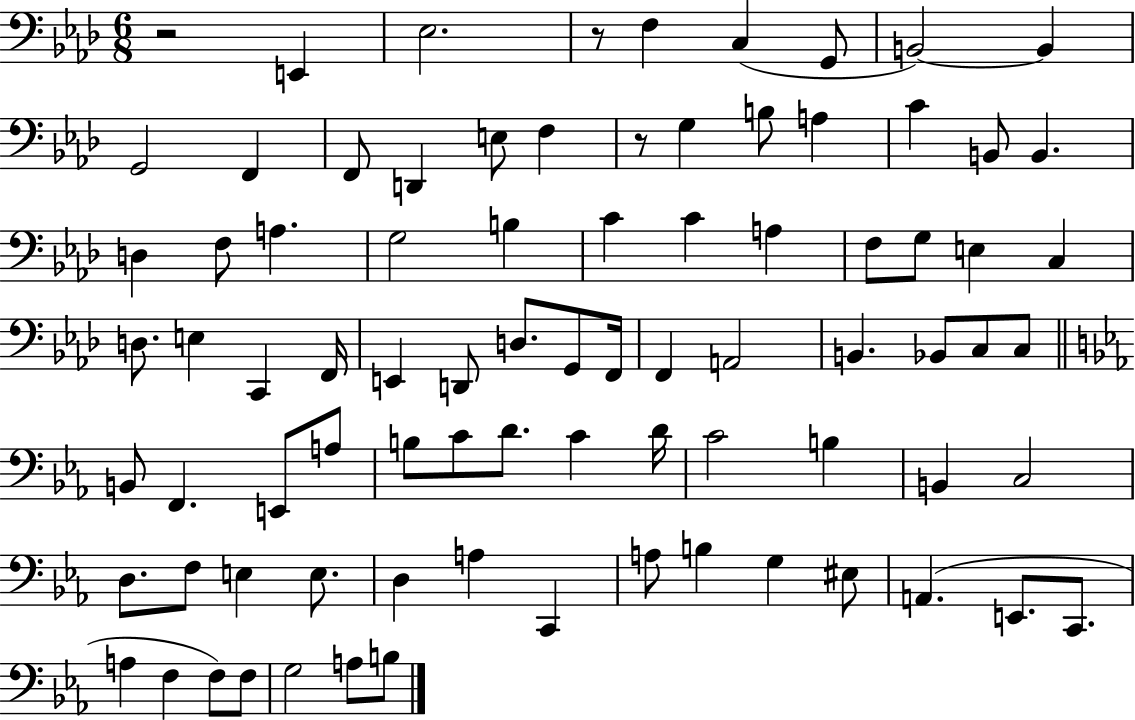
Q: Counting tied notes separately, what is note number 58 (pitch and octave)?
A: B2